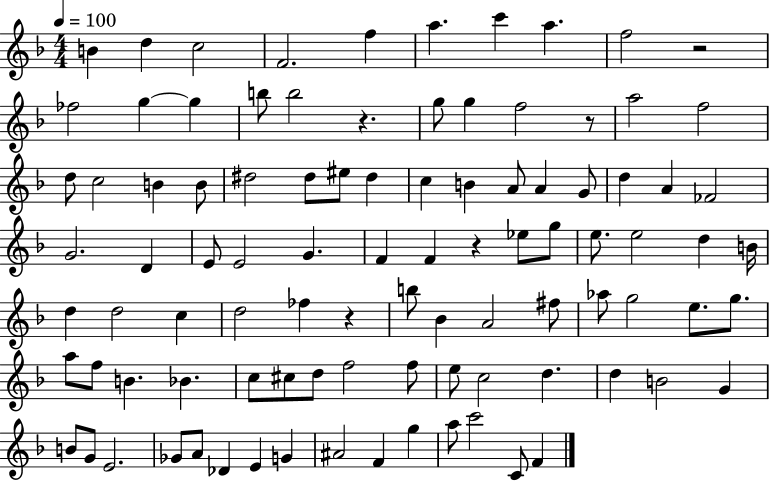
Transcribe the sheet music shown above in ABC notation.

X:1
T:
M:4/4
L:1/8
Q:1/4=100
K:F
=B2 d2 c4 | F6 f2 | a3 c'2 a3 | f4 z4 |
_f4 g2- g2 | =b =b4 z3 | g g2 f4 z | a4 f4 |
d c4 =B2 =B | ^d4 ^d ^e ^d2 | c2 =B2 A A2 G | d2 A2 _F4 |
G6 D2 | E E4 G3 | F2 F2 z2 _e g | e3/2 e4 d2 =B/2 |
d2 d4 c2 | d4 _f2 z2 | =b _B2 A4 ^f | _a g4 e3/2 g3/2 |
a f =B3 _B3 | c ^c d f4 f | e c4 d3 | d2 =B4 G2 |
=B G E6 | _G A _D2 E2 =G2 | ^A4 F2 g2 | a c'4 C F2 |]